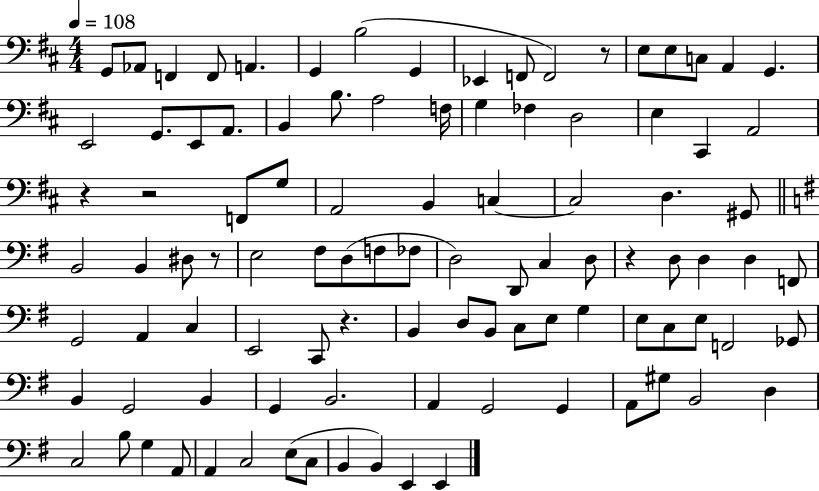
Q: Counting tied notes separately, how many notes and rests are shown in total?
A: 100